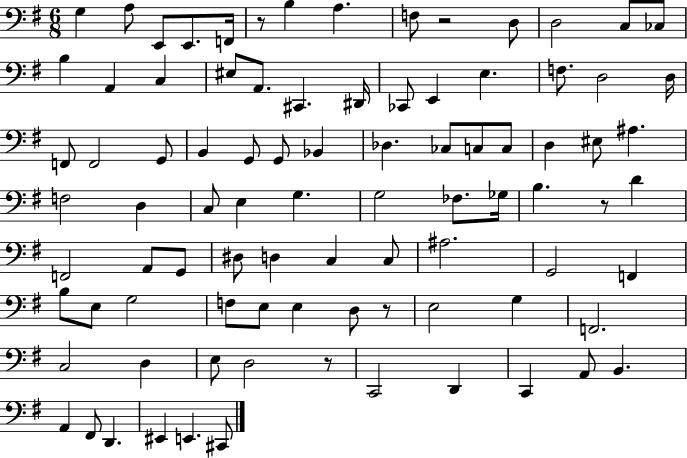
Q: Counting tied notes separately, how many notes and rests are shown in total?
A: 89